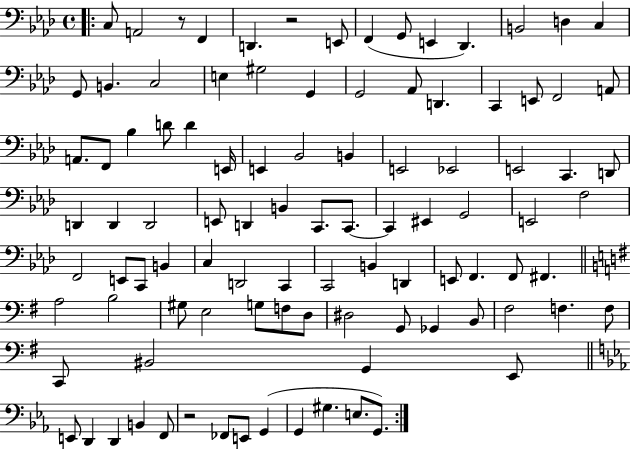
C3/e A2/h R/e F2/q D2/q. R/h E2/e F2/q G2/e E2/q Db2/q. B2/h D3/q C3/q G2/e B2/q. C3/h E3/q G#3/h G2/q G2/h Ab2/e D2/q. C2/q E2/e F2/h A2/e A2/e. F2/e Bb3/q D4/e D4/q E2/s E2/q Bb2/h B2/q E2/h Eb2/h E2/h C2/q. D2/e D2/q D2/q D2/h E2/e D2/q B2/q C2/e. C2/e. C2/q E#2/q G2/h E2/h F3/h F2/h E2/e C2/e B2/q C3/q D2/h C2/q C2/h B2/q D2/q E2/e F2/q. F2/e F#2/q. A3/h B3/h G#3/e E3/h G3/e F3/e D3/e D#3/h G2/e Gb2/q B2/e F#3/h F3/q. F3/e C2/e B#2/h G2/q E2/e E2/e D2/q D2/q B2/q F2/e R/h Fb2/e E2/e G2/q G2/q G#3/q. E3/e. G2/e.